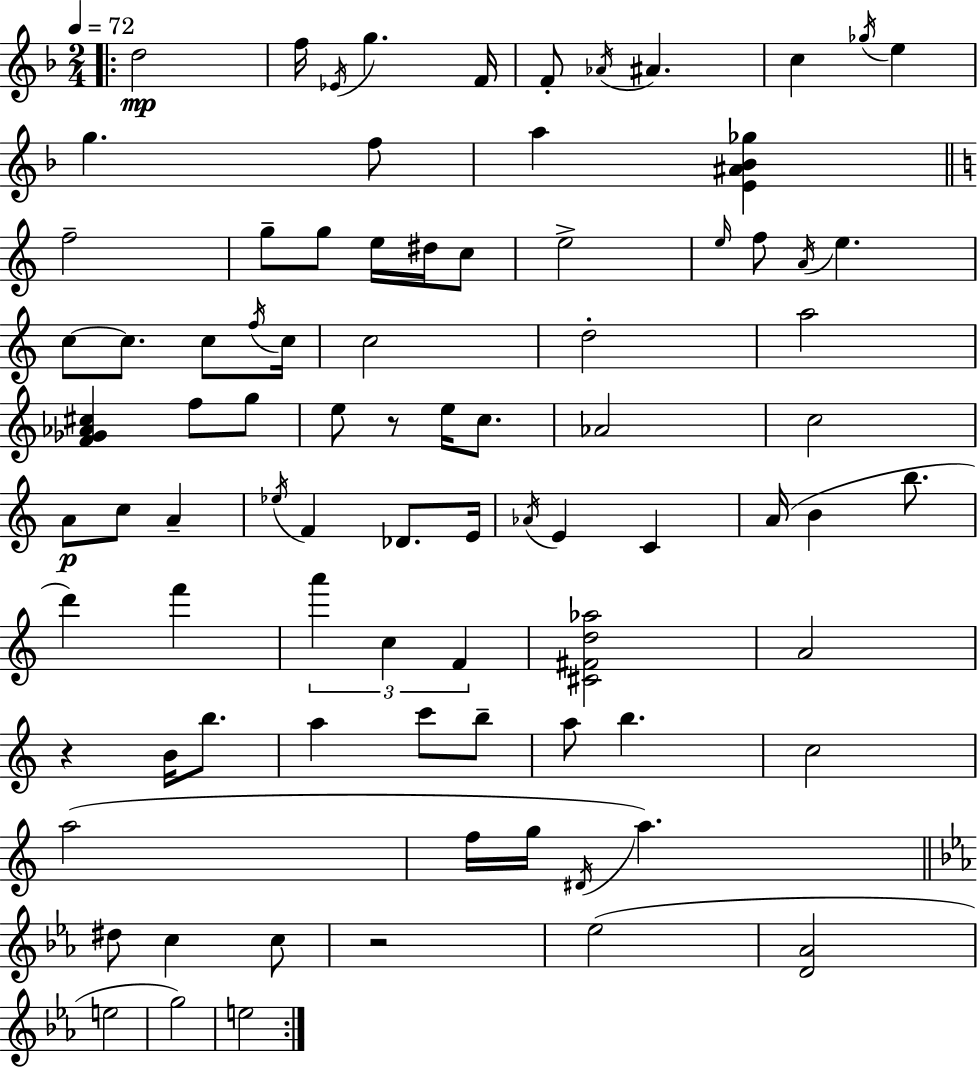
D5/h F5/s {Eb4/s} G5/q. F4/s F4/e {Ab4/s} A#4/q. C5/q {Gb5/s} E5/q G5/q. F5/e A5/q [E4,A#4,Bb4,Gb5]/q F5/h G5/e G5/e E5/s D#5/s C5/e E5/h {E5/s} F5/e {A4/s} E5/q. C5/e C5/e. C5/e {F5/s} C5/s C5/h D5/h A5/h [F4,Gb4,Ab4,C#5]/q F5/e G5/e E5/e R/e E5/s C5/e. Ab4/h C5/h A4/e C5/e A4/q {Eb5/s} F4/q Db4/e. E4/s {Ab4/s} E4/q C4/q A4/s B4/q B5/e. D6/q F6/q 3(A6/q C5/q F4/q) [C#4,F#4,D5,Ab5]/h A4/h R/q B4/s B5/e. A5/q C6/e B5/e A5/e B5/q. C5/h A5/h F5/s G5/s {D#4/s} A5/q. D#5/e C5/q C5/e R/h Eb5/h [D4,Ab4]/h E5/h G5/h E5/h